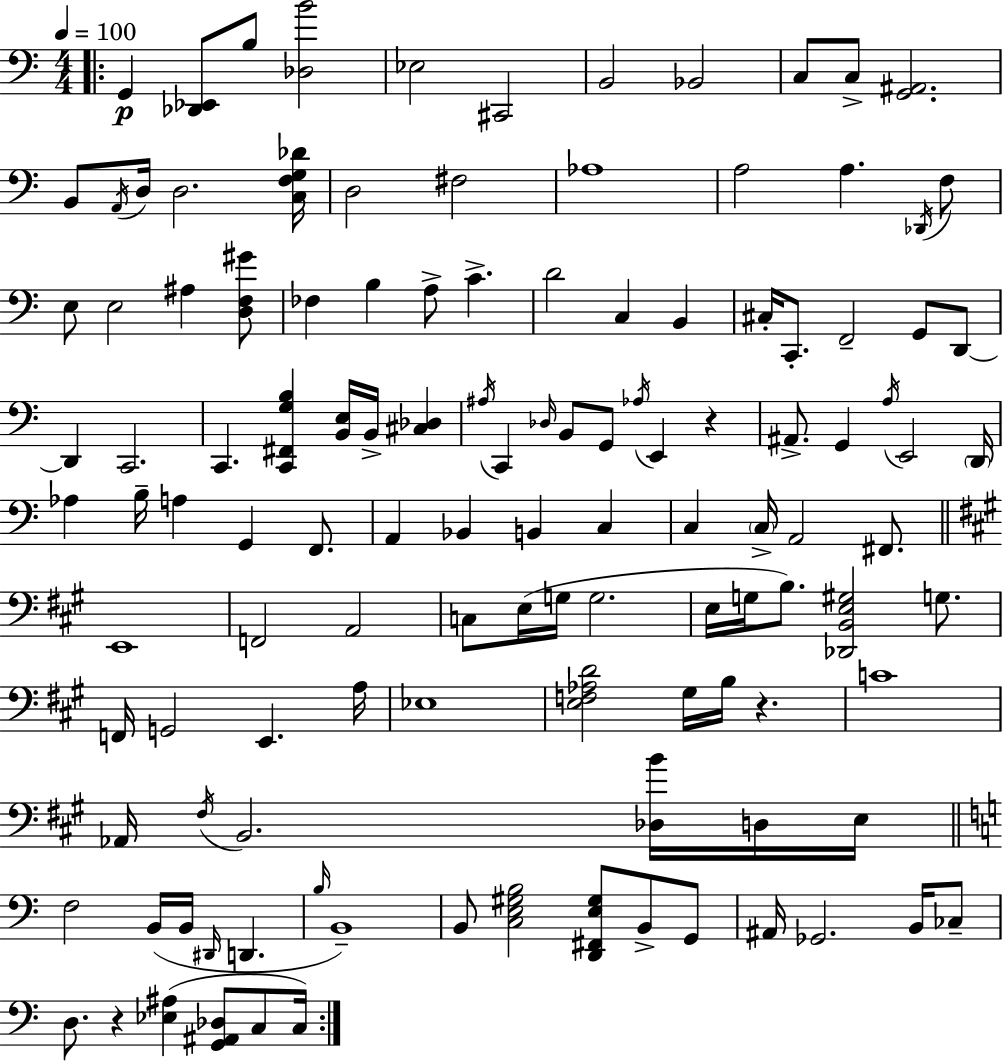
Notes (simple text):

G2/q [Db2,Eb2]/e B3/e [Db3,B4]/h Eb3/h C#2/h B2/h Bb2/h C3/e C3/e [G2,A#2]/h. B2/e {A2/s} D3/s D3/h. [C3,F3,G3,Db4]/s D3/h F#3/h Ab3/w A3/h A3/q. {Db2/s} F3/e E3/e E3/h A#3/q [D3,F3,G#4]/e Fb3/q B3/q A3/e C4/q. D4/h C3/q B2/q C#3/s C2/e. F2/h G2/e D2/e D2/q C2/h. C2/q. [C2,F#2,G3,B3]/q [B2,E3]/s B2/s [C#3,Db3]/q {A#3/s} C2/q {Db3/s} B2/e G2/e {Ab3/s} E2/q R/q A#2/e. G2/q {A3/s} E2/h D2/s Ab3/q B3/s A3/q G2/q F2/e. A2/q Bb2/q B2/q C3/q C3/q C3/s A2/h F#2/e. E2/w F2/h A2/h C3/e E3/s G3/s G3/h. E3/s G3/s B3/e. [Db2,B2,E3,G#3]/h G3/e. F2/s G2/h E2/q. A3/s Eb3/w [E3,F3,Ab3,D4]/h G#3/s B3/s R/q. C4/w Ab2/s {F#3/s} B2/h. [Db3,B4]/s D3/s E3/s F3/h B2/s B2/s {D#2/s} D2/q. {B3/s} B2/w B2/e [C3,E3,G#3,B3]/h [D2,F#2,E3,G#3]/e B2/e G2/e A#2/s Gb2/h. B2/s Cb3/e D3/e. R/q [Eb3,A#3]/q [G2,A#2,Db3]/e C3/e C3/s